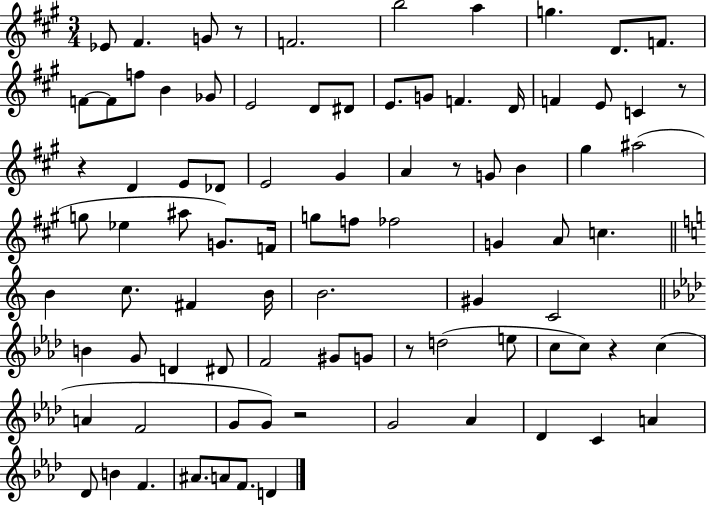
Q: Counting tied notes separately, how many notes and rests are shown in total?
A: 87